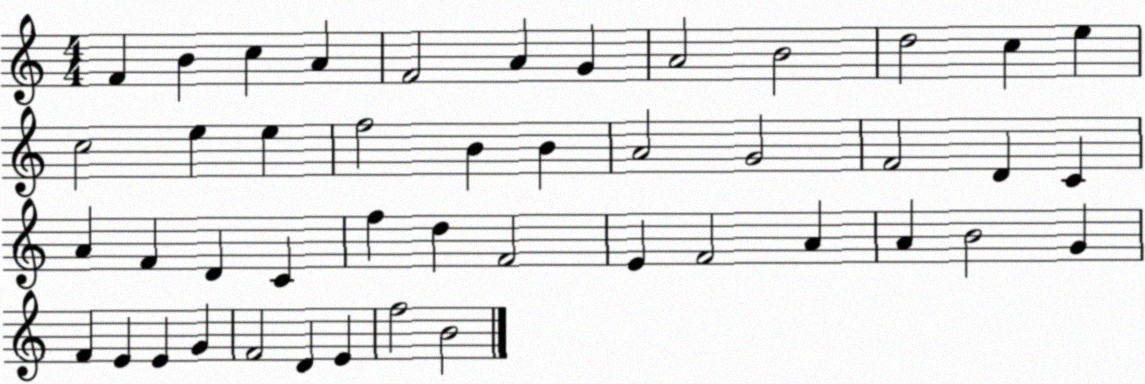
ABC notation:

X:1
T:
M:4/4
L:1/8
K:C
F2 B2 c2 A2 | F4 A2 G2 | A4 B4 | d4 c2 e2 |
c4 e2 e2 | f4 B2 B2 | A4 G4 | F4 D2 C2 |
A2 F2 D2 C2 | f2 d2 F4 | E2 F4 A2 | A2 B4 G2 |
F2 E2 E2 G2 | F4 D2 E2 | f4 B4 |]